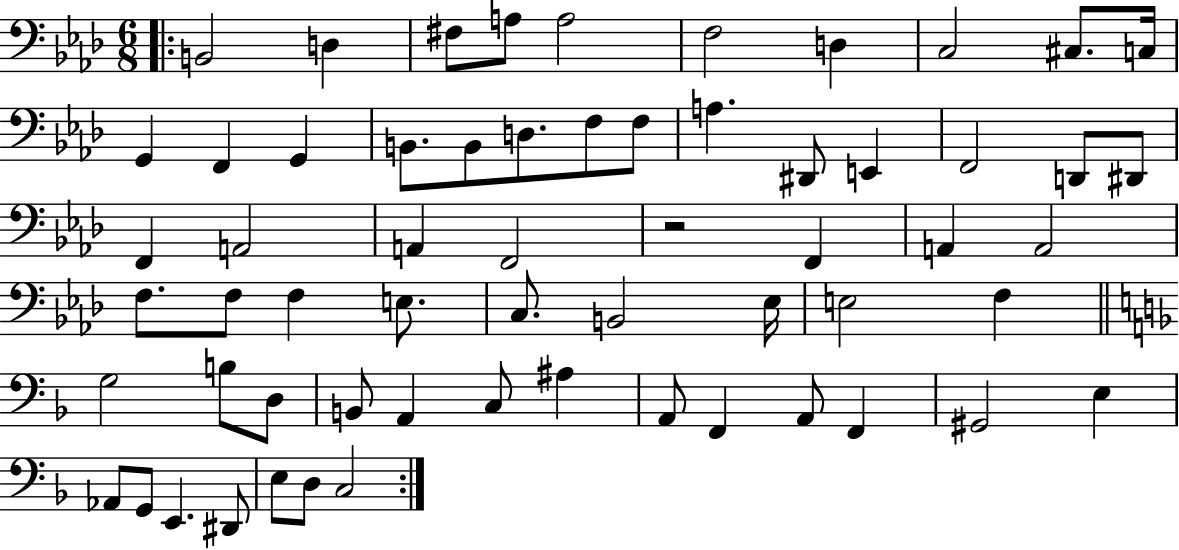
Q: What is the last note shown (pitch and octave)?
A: C3